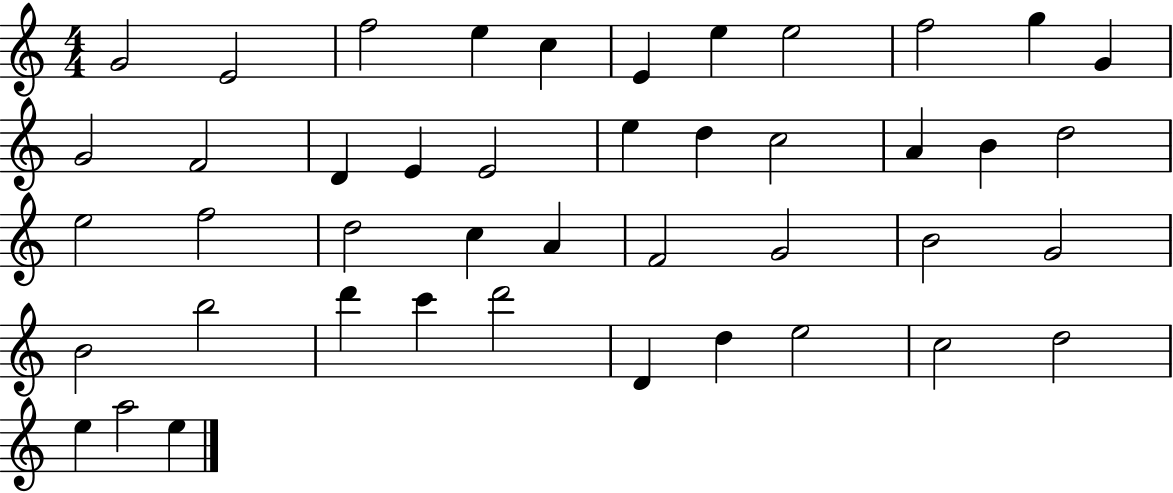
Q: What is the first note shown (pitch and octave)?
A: G4